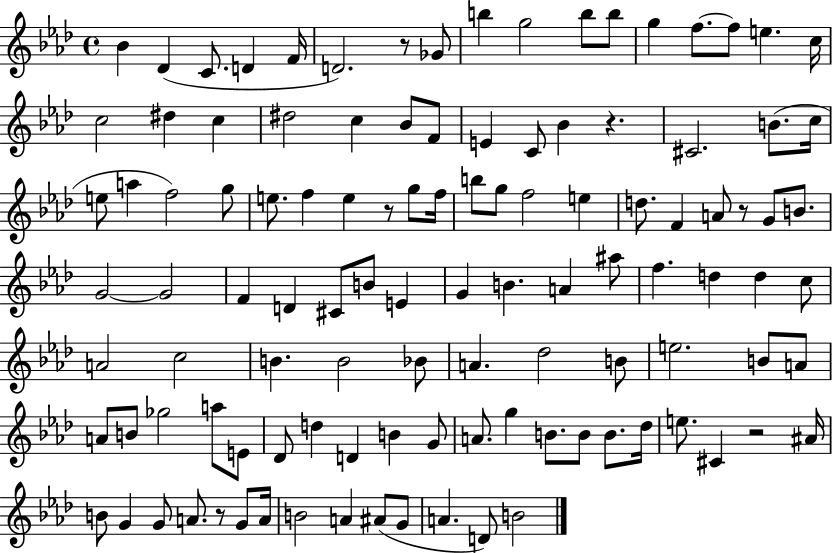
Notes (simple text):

Bb4/q Db4/q C4/e. D4/q F4/s D4/h. R/e Gb4/e B5/q G5/h B5/e B5/e G5/q F5/e. F5/e E5/q. C5/s C5/h D#5/q C5/q D#5/h C5/q Bb4/e F4/e E4/q C4/e Bb4/q R/q. C#4/h. B4/e. C5/s E5/e A5/q F5/h G5/e E5/e. F5/q E5/q R/e G5/e F5/s B5/e G5/e F5/h E5/q D5/e. F4/q A4/e R/e G4/e B4/e. G4/h G4/h F4/q D4/q C#4/e B4/e E4/q G4/q B4/q. A4/q A#5/e F5/q. D5/q D5/q C5/e A4/h C5/h B4/q. B4/h Bb4/e A4/q. Db5/h B4/e E5/h. B4/e A4/e A4/e B4/e Gb5/h A5/e E4/e Db4/e D5/q D4/q B4/q G4/e A4/e. G5/q B4/e. B4/e B4/e. Db5/s E5/e. C#4/q R/h A#4/s B4/e G4/q G4/e A4/e. R/e G4/e A4/s B4/h A4/q A#4/e G4/e A4/q. D4/e B4/h